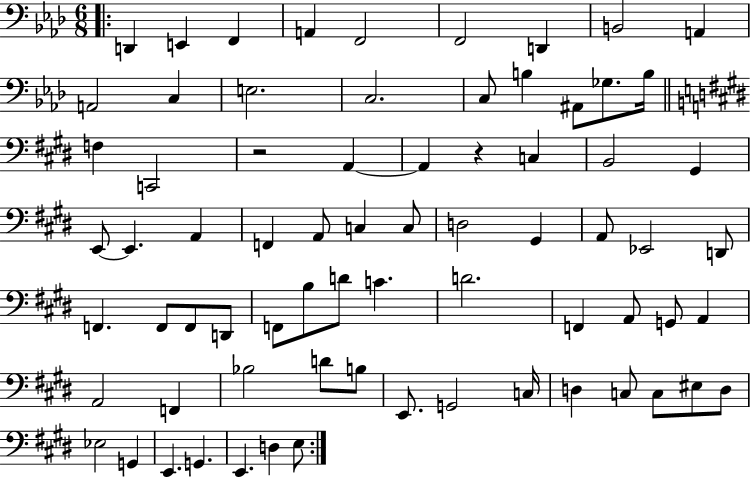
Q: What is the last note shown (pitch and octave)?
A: E3